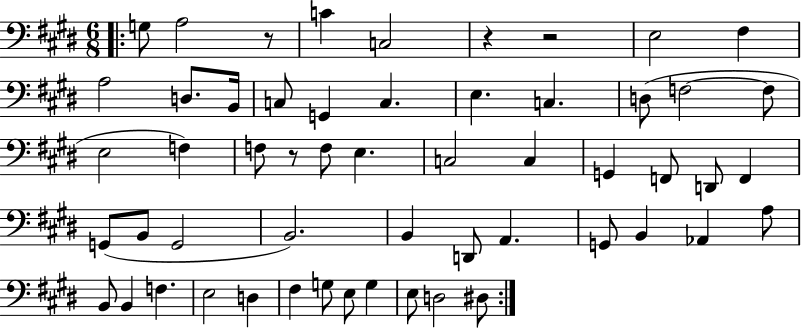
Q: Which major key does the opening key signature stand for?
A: E major